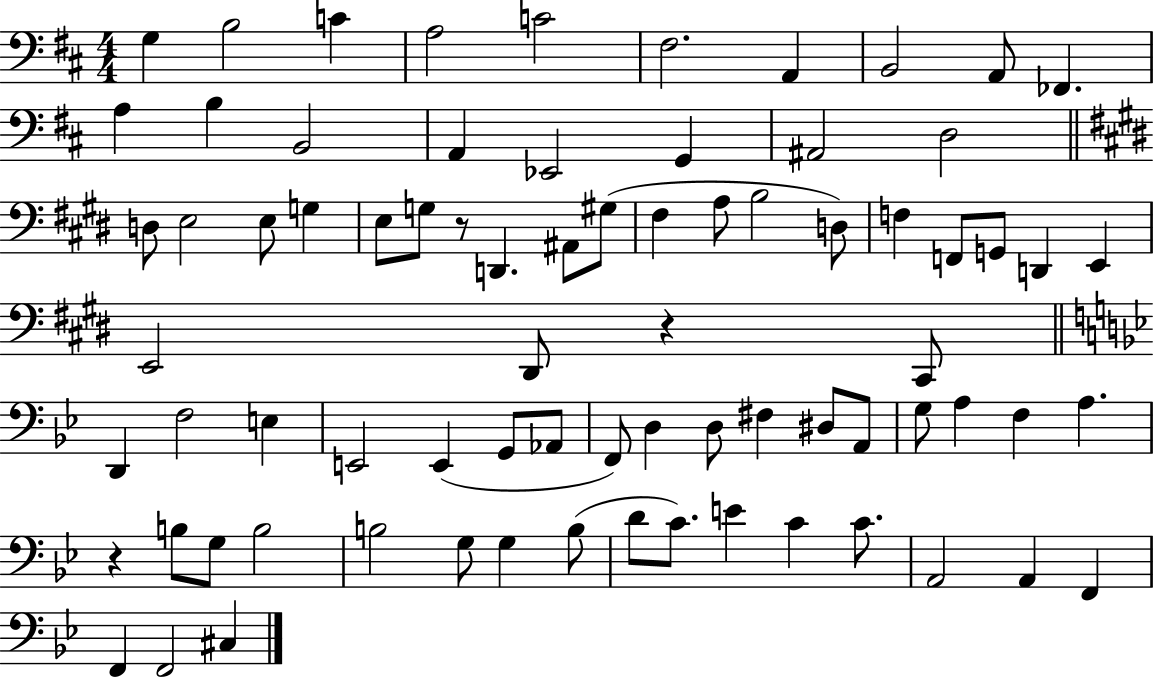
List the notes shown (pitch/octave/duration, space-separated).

G3/q B3/h C4/q A3/h C4/h F#3/h. A2/q B2/h A2/e Fb2/q. A3/q B3/q B2/h A2/q Eb2/h G2/q A#2/h D3/h D3/e E3/h E3/e G3/q E3/e G3/e R/e D2/q. A#2/e G#3/e F#3/q A3/e B3/h D3/e F3/q F2/e G2/e D2/q E2/q E2/h D#2/e R/q C#2/e D2/q F3/h E3/q E2/h E2/q G2/e Ab2/e F2/e D3/q D3/e F#3/q D#3/e A2/e G3/e A3/q F3/q A3/q. R/q B3/e G3/e B3/h B3/h G3/e G3/q B3/e D4/e C4/e. E4/q C4/q C4/e. A2/h A2/q F2/q F2/q F2/h C#3/q